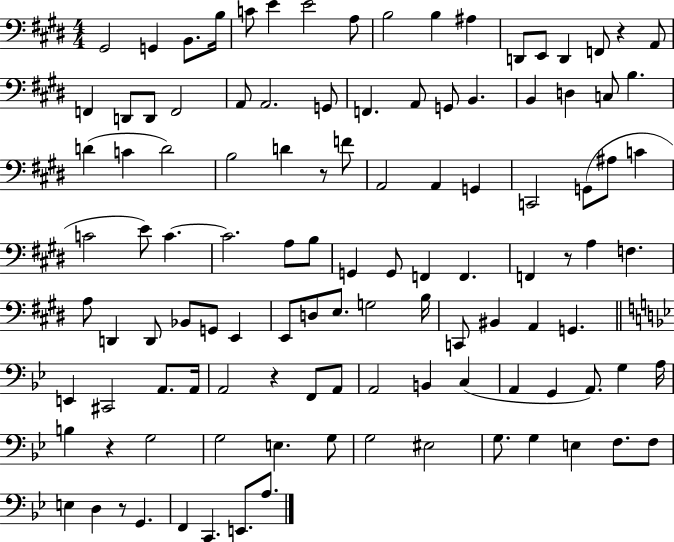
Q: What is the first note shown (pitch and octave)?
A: G#2